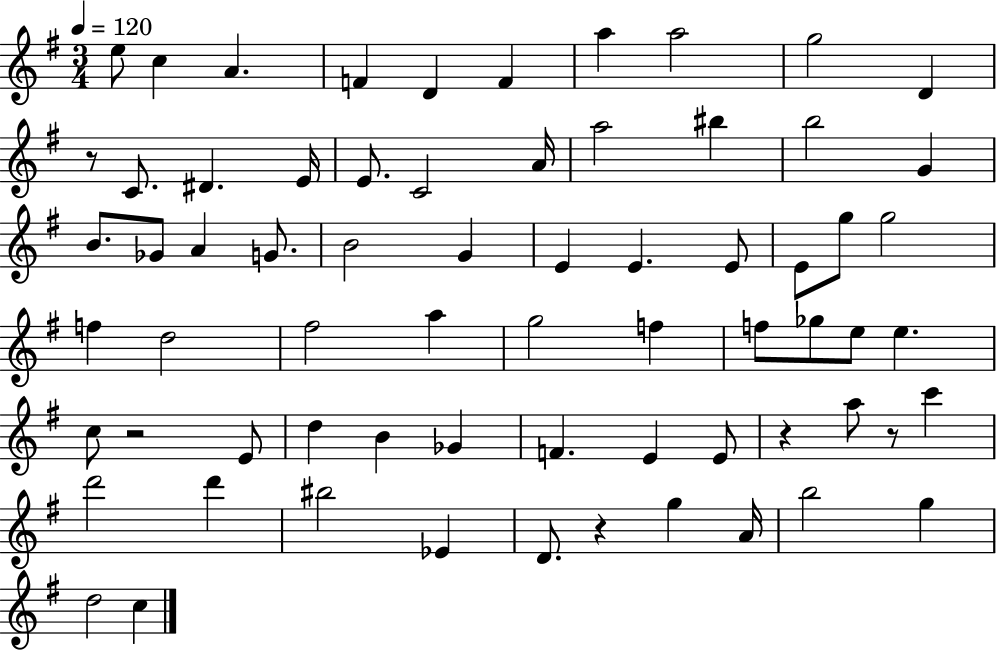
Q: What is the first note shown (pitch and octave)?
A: E5